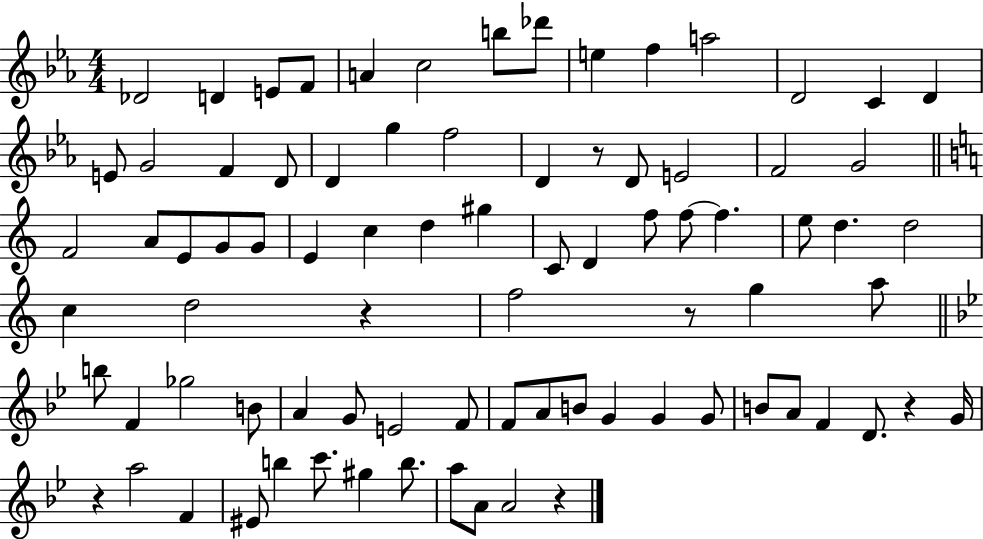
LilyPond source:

{
  \clef treble
  \numericTimeSignature
  \time 4/4
  \key ees \major
  des'2 d'4 e'8 f'8 | a'4 c''2 b''8 des'''8 | e''4 f''4 a''2 | d'2 c'4 d'4 | \break e'8 g'2 f'4 d'8 | d'4 g''4 f''2 | d'4 r8 d'8 e'2 | f'2 g'2 | \break \bar "||" \break \key c \major f'2 a'8 e'8 g'8 g'8 | e'4 c''4 d''4 gis''4 | c'8 d'4 f''8 f''8~ f''4. | e''8 d''4. d''2 | \break c''4 d''2 r4 | f''2 r8 g''4 a''8 | \bar "||" \break \key g \minor b''8 f'4 ges''2 b'8 | a'4 g'8 e'2 f'8 | f'8 a'8 b'8 g'4 g'4 g'8 | b'8 a'8 f'4 d'8. r4 g'16 | \break r4 a''2 f'4 | eis'8 b''4 c'''8. gis''4 b''8. | a''8 a'8 a'2 r4 | \bar "|."
}